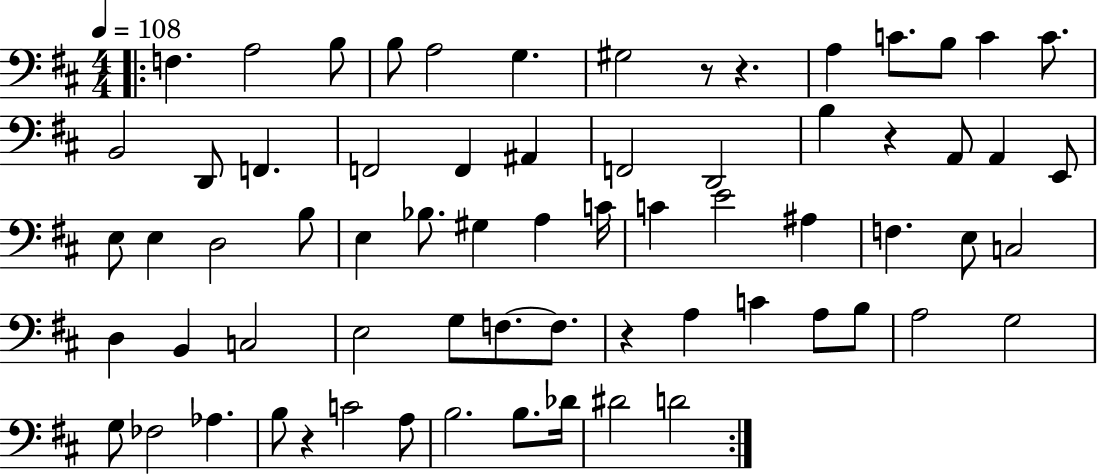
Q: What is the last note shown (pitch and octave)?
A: D4